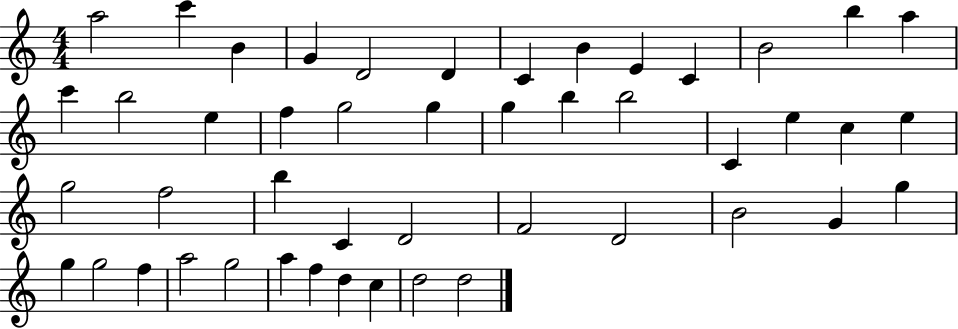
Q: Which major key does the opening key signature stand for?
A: C major